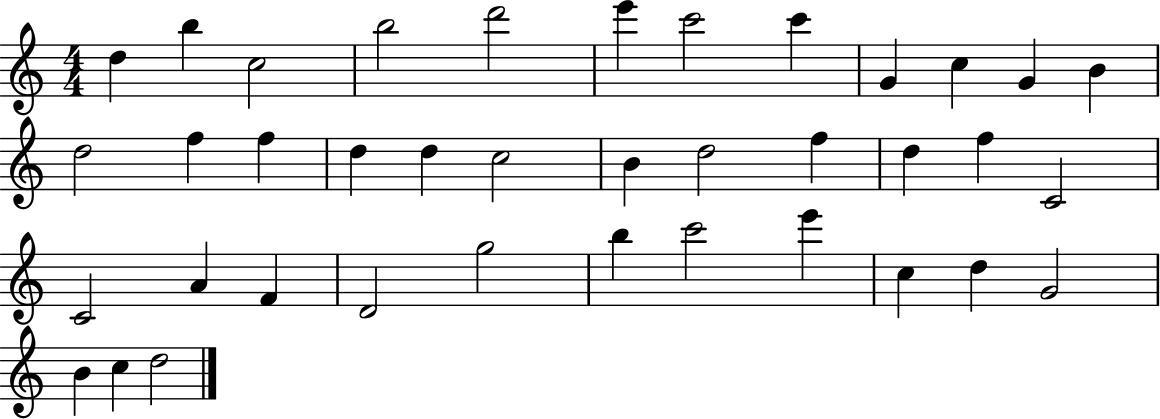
{
  \clef treble
  \numericTimeSignature
  \time 4/4
  \key c \major
  d''4 b''4 c''2 | b''2 d'''2 | e'''4 c'''2 c'''4 | g'4 c''4 g'4 b'4 | \break d''2 f''4 f''4 | d''4 d''4 c''2 | b'4 d''2 f''4 | d''4 f''4 c'2 | \break c'2 a'4 f'4 | d'2 g''2 | b''4 c'''2 e'''4 | c''4 d''4 g'2 | \break b'4 c''4 d''2 | \bar "|."
}